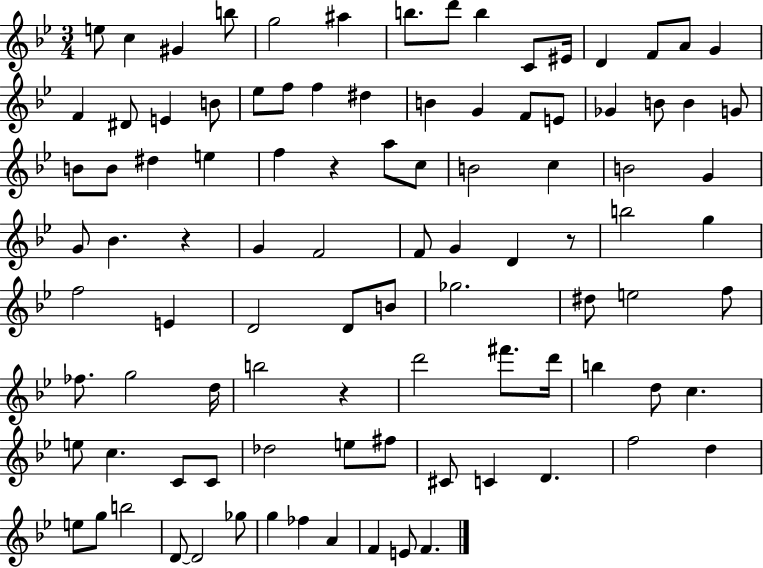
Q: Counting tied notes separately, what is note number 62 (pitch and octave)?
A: G5